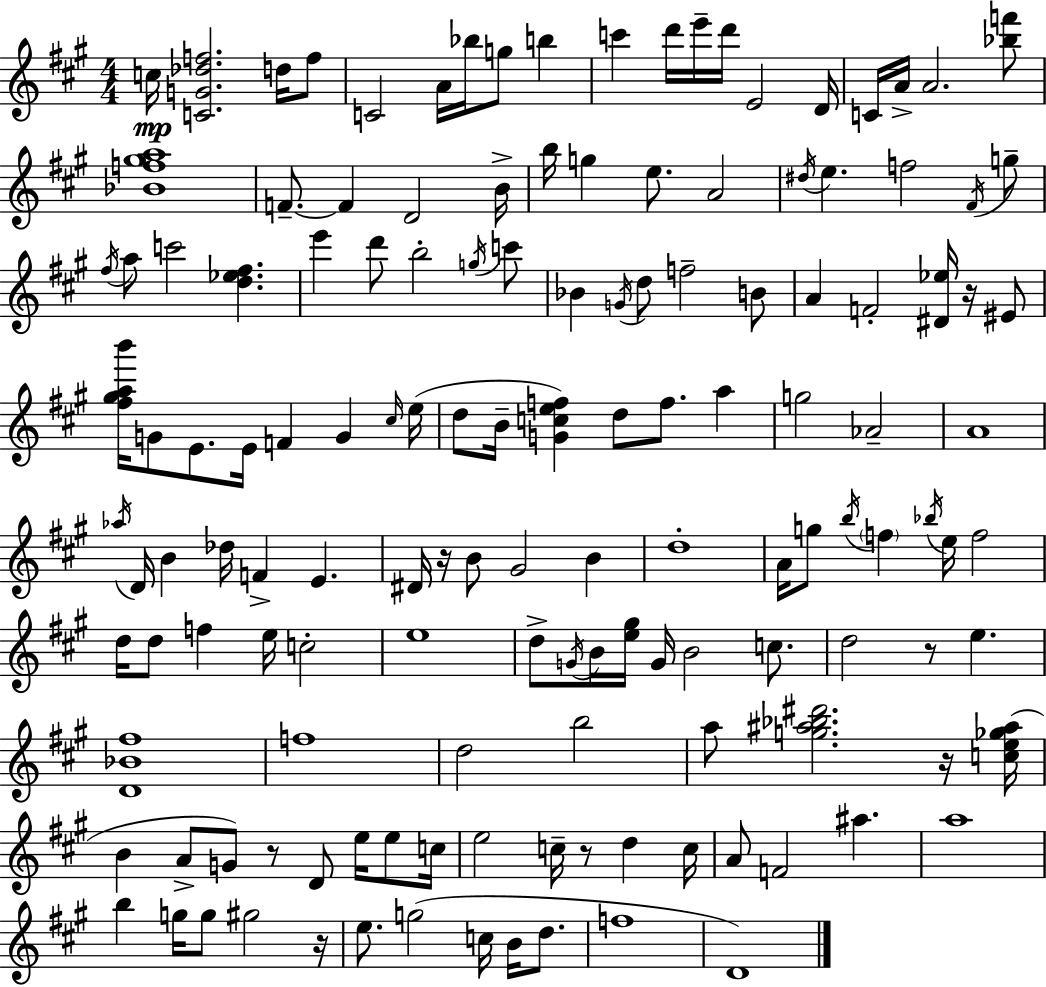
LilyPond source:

{
  \clef treble
  \numericTimeSignature
  \time 4/4
  \key a \major
  c''16\mp <c' g' des'' f''>2. d''16 f''8 | c'2 a'16 bes''16 g''8 b''4 | c'''4 d'''16 e'''16-- d'''16 e'2 d'16 | c'16 a'16-> a'2. <bes'' f'''>8 | \break <bes' f'' gis'' a''>1 | f'8.--~ f'4 d'2 b'16-> | b''16 g''4 e''8. a'2 | \acciaccatura { dis''16 } e''4. f''2 \acciaccatura { fis'16 } g''8-- | \break \acciaccatura { fis''16 } a''8 c'''2 <d'' ees'' fis''>4. | e'''4 d'''8 b''2-. \acciaccatura { g''16 } c'''8 | bes'4 \acciaccatura { g'16 } d''8 f''2-- b'8 | a'4 f'2-. <dis' ees''>16 r16 eis'8 | \break <fis'' gis'' a'' b'''>16 g'8 e'8. e'16 f'4 g'4 \grace { cis''16 } e''16( | d''8 b'16-- <g' c'' e'' f''>4) d''8 f''8. a''4 | g''2 aes'2-- | a'1 | \break \acciaccatura { aes''16 } d'16 b'4 des''16 f'4-> e'4. | dis'16 r16 b'8 gis'2 b'4 | d''1-. | a'16 g''8 \acciaccatura { b''16 } \parenthesize f''4 \acciaccatura { bes''16 } e''16 f''2 | \break d''16 d''8 f''4 e''16 c''2-. | e''1 | d''8-> \acciaccatura { g'16 } b'16 <e'' gis''>16 g'16 b'2 c''8. | d''2 r8 e''4. | \break <d' bes' fis''>1 | f''1 | d''2 b''2 | a''8 <g'' ais'' bes'' dis'''>2. r16 <c'' e'' ges'' ais''>16( | \break b'4 a'8-> g'8) r8 d'8 e''16 e''8 c''16 | e''2 c''16-- r8 d''4 c''16 | a'8 f'2 ais''4. | a''1 | \break b''4 g''16 g''8 gis''2 r16 | e''8. g''2( c''16 b'16 d''8. | f''1 | d'1) | \break \bar "|."
}